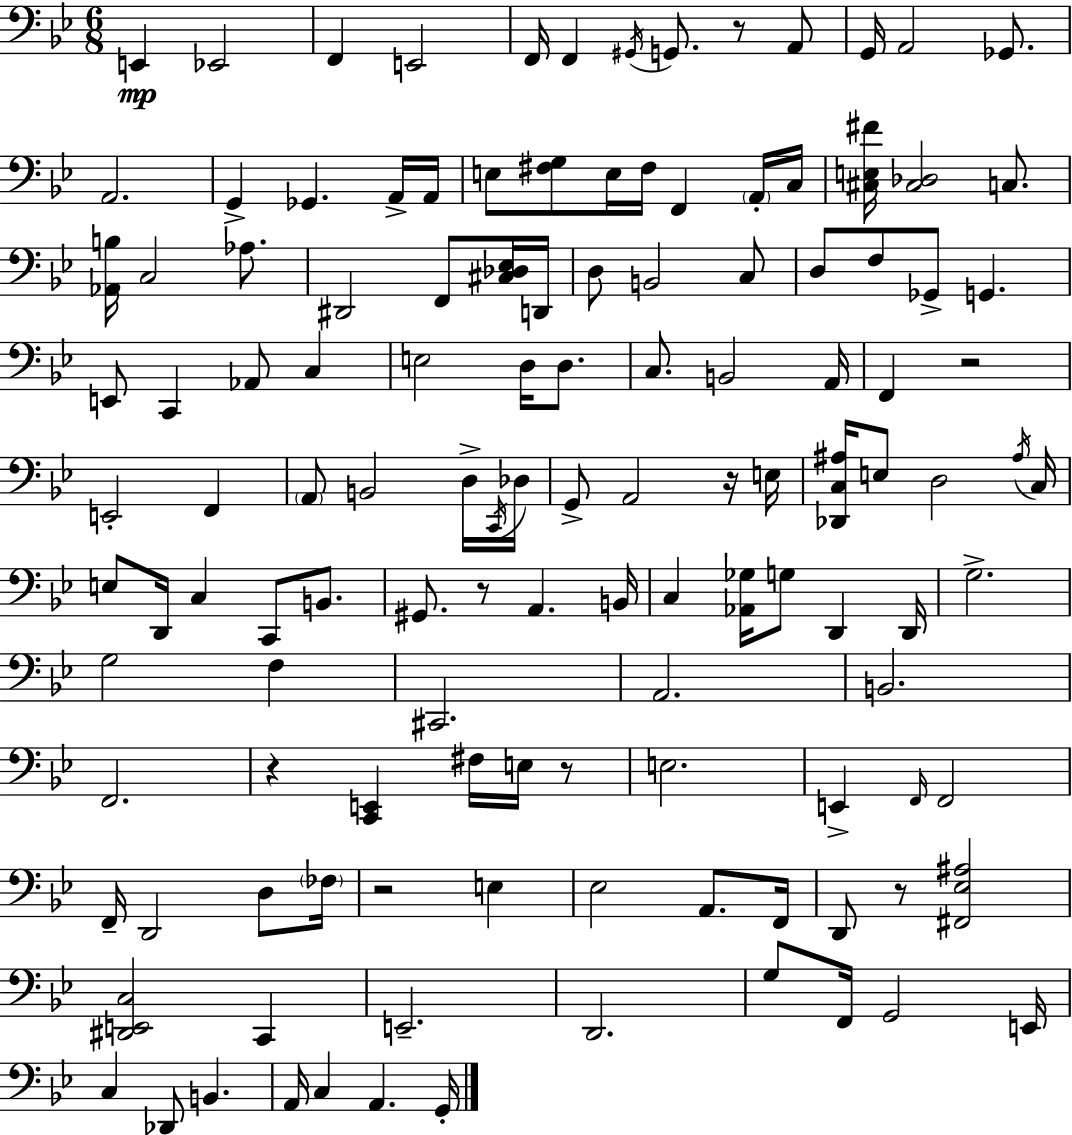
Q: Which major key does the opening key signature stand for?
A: Bb major